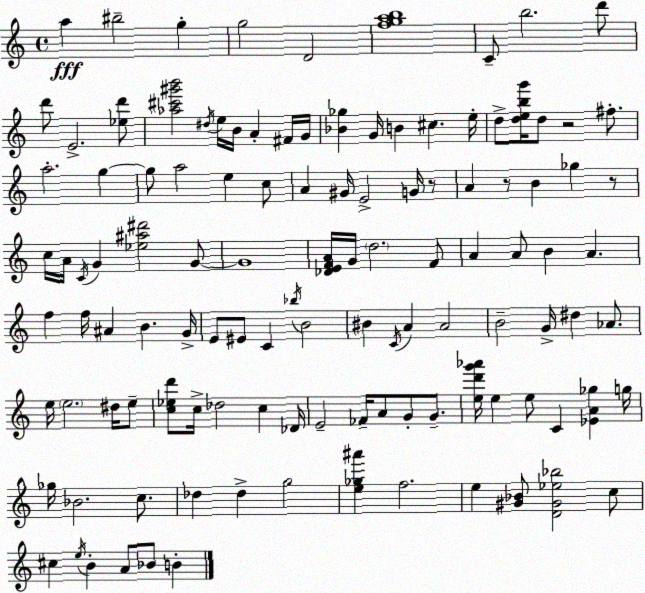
X:1
T:
M:C
L:1/8
K:C
!fff!a2 !tenuto!^b4 .g2 | g4 D4 | [fgab]8 | !tenuto!C b6 d' |
d' !accent!E6 [_ed'] | [_a^c'^g'b']4 {/^d/2} e/2 B/2 .=A2 ^F/2 =G/2 | [_B_g]2 =G/2 =B2 ^c3 .e/2 | !accent!d [debg']/2 d z4 .^f3/2 |
.a6 g2- | g a4 e2 c | A2 ^G/2 !accent!E4 =G/2 z | A2 z B2 _g2 z |
c/2 A/2 {/C/2} G2 [_e^a^d']4 G- | G8 | [_DEFA]/2 G/2 =d6 F | A2 A B2 A3 |
f2 f/2 ^A2 B3 !accent!G/2 | E ^E C2 {/_b/2} =B4 | ^B2 {/C/2} A2 A4 | !tenuto!B4 !accent!G/2 ^d2 _A3/2 |
e/2 e6 ^d/2 !tenuto!e | [c_ed'] !accent!c/2 _d4 c2 _D/2 | !tenuto!E4 !tenuto!_F/2 A .G !tenuto!G3/2 | [ed'g'_a']/2 e2 e C2 [_E=A_g]2 =g/2 |
_g/2 _B6 c3/2 | _d2 !accent!_d2 g4 | [e_g^a']2 f6 | e2 [^G_B] [D^G_e_b]4 c |
^c2 {/e/2} .B2 A _B .=B2 |]